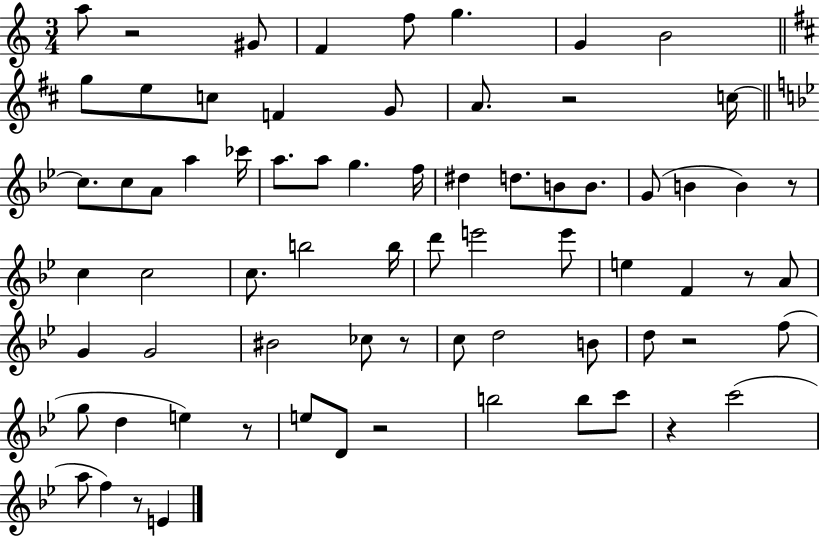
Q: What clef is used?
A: treble